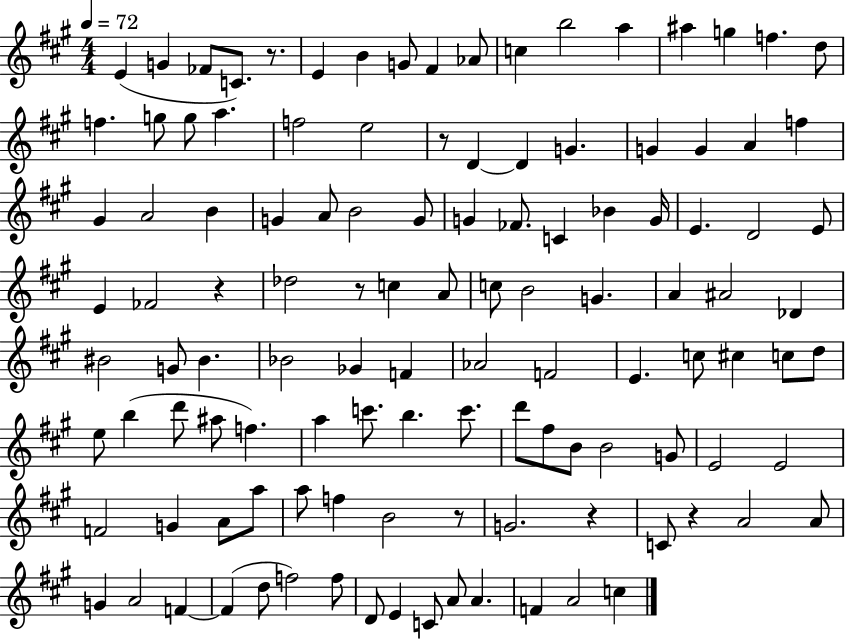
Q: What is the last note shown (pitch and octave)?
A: C5